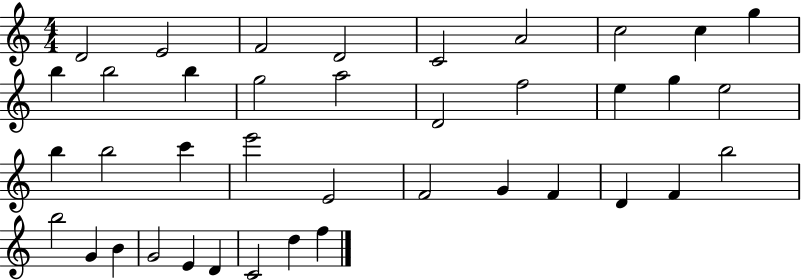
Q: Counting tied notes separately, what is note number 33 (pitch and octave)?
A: B4